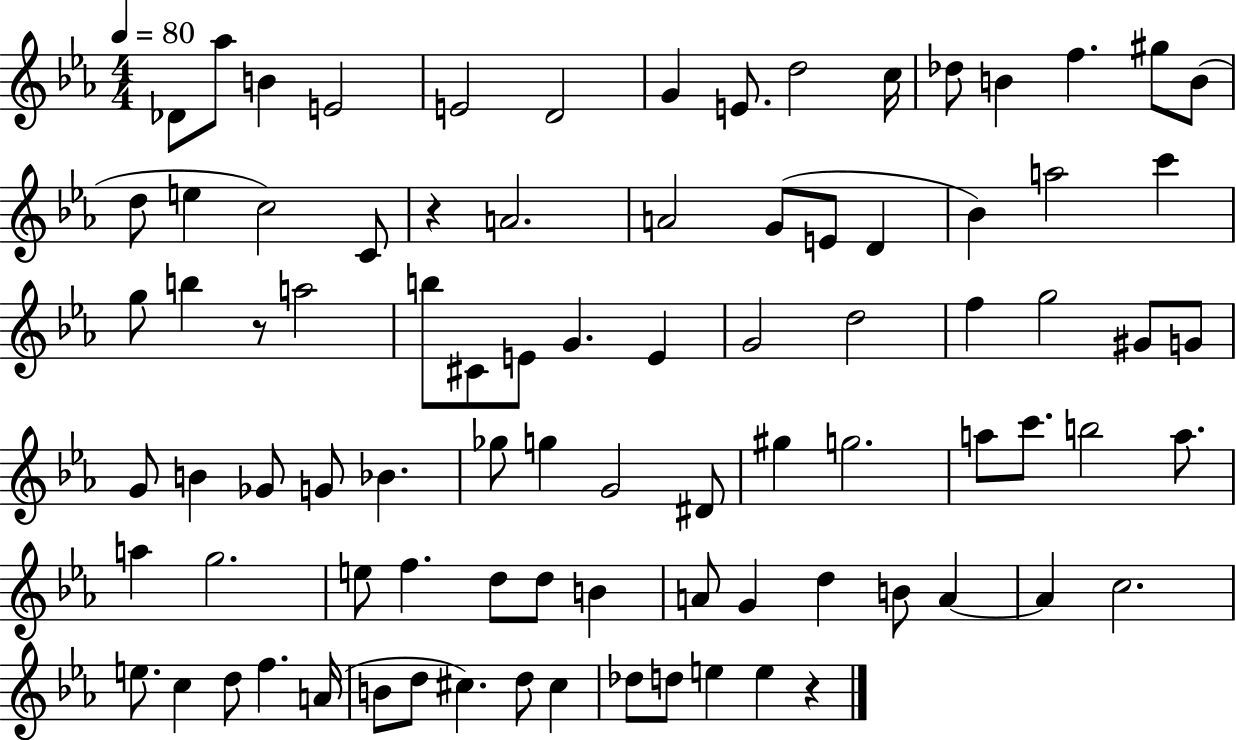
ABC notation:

X:1
T:
M:4/4
L:1/8
Q:1/4=80
K:Eb
_D a =B2 =E4 | =E4 D4 | G2 =E3/2 d4 c/2 | _d =B2 f3 ^g (=B |
d =e2 c4) C | z2 =A6 | =A4 (G =E D2 | B2) =a4 c'2 |
g =b2 z =a4 | =b ^C =E G3 =E2 | G4 d4 | f2 g4 ^G =G |
G =B2 _G =G _B3 | _g =g2 =G4 ^D | ^g2 =g6 | =a c'3/2 =b4 =a3/2 |
=a2 g6 | =e f3 d d =B2 | =A G2 d2 =B =A2- | =A2 c6 |
=e3/2 c2 d f3 (=A/2 | =B d ^c3) d ^c2 | _d =d =e2 =e2 z2 |]